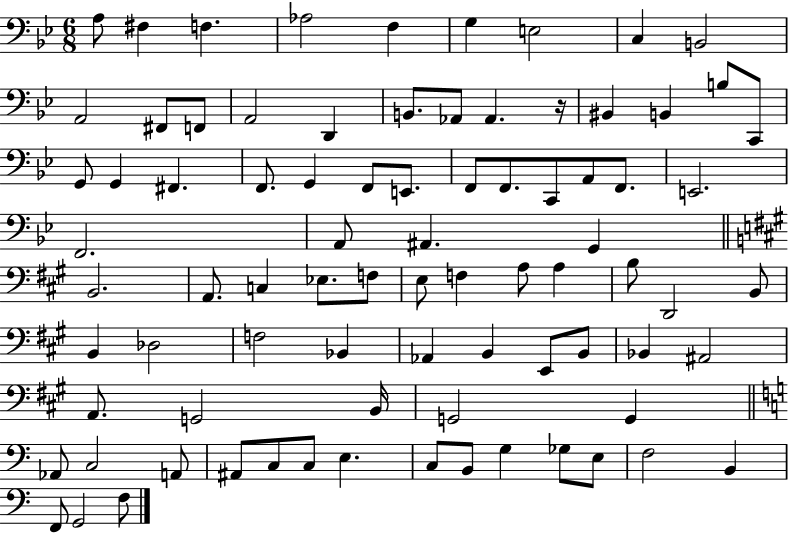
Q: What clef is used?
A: bass